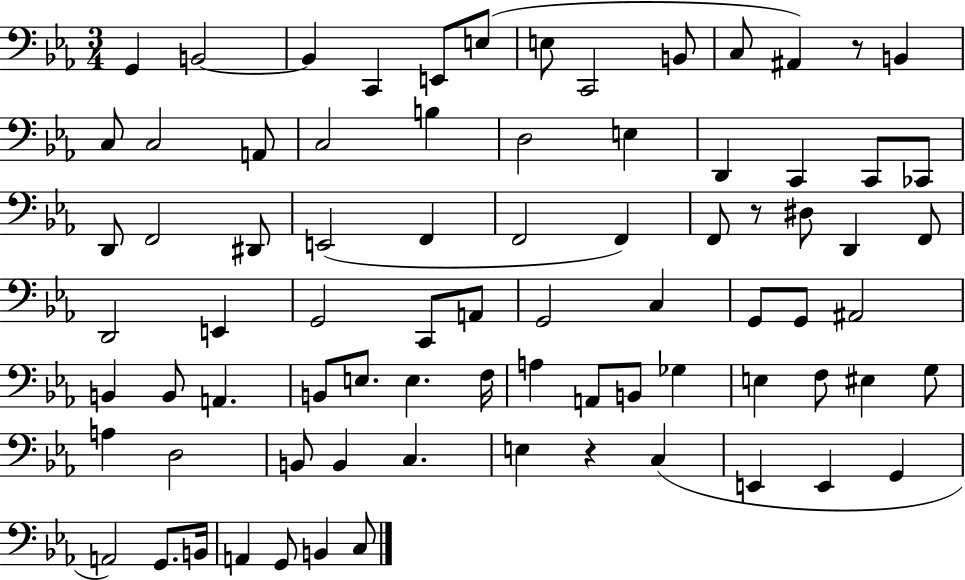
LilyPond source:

{
  \clef bass
  \numericTimeSignature
  \time 3/4
  \key ees \major
  g,4 b,2~ | b,4 c,4 e,8 e8( | e8 c,2 b,8 | c8 ais,4) r8 b,4 | \break c8 c2 a,8 | c2 b4 | d2 e4 | d,4 c,4 c,8 ces,8 | \break d,8 f,2 dis,8 | e,2( f,4 | f,2 f,4) | f,8 r8 dis8 d,4 f,8 | \break d,2 e,4 | g,2 c,8 a,8 | g,2 c4 | g,8 g,8 ais,2 | \break b,4 b,8 a,4. | b,8 e8. e4. f16 | a4 a,8 b,8 ges4 | e4 f8 eis4 g8 | \break a4 d2 | b,8 b,4 c4. | e4 r4 c4( | e,4 e,4 g,4 | \break a,2) g,8. b,16 | a,4 g,8 b,4 c8 | \bar "|."
}